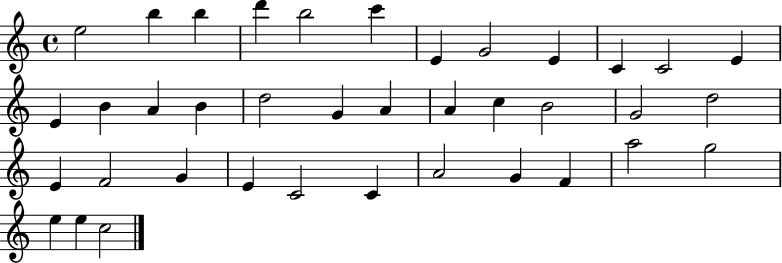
E5/h B5/q B5/q D6/q B5/h C6/q E4/q G4/h E4/q C4/q C4/h E4/q E4/q B4/q A4/q B4/q D5/h G4/q A4/q A4/q C5/q B4/h G4/h D5/h E4/q F4/h G4/q E4/q C4/h C4/q A4/h G4/q F4/q A5/h G5/h E5/q E5/q C5/h